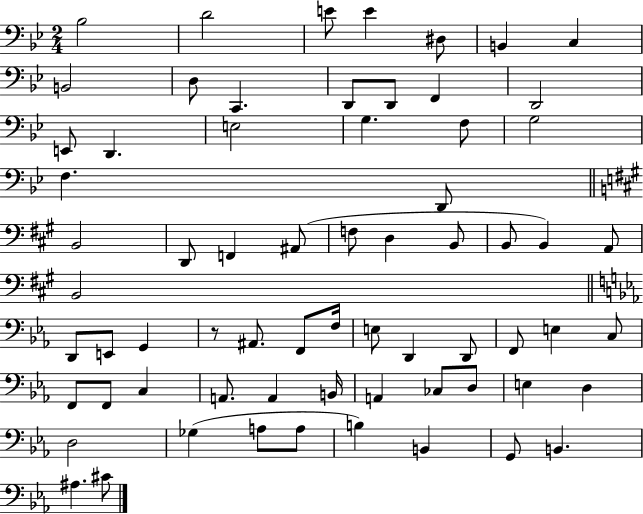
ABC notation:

X:1
T:
M:2/4
L:1/8
K:Bb clef=bass
B,4 | D4 | =E =E2 ^D, | =B,,2 C,2 |
=B,,4 | D, C,,3 | D,, D,, F,,2 | D,,4 |
=E,, D,,3 | =E,4 | G,3 F, | G,4 |
F,3 D,, ||
K:A clef=bass
B,,4 | D,, =F,,2 (^A,, | =F, D,2 B,, | B,, B,,2) A,, |
B,,4 ||
K:Eb clef=bass
D,, =E,, G,,2 | z ^A,,3/2 F,, F,/2 | =E, D,,2 D,, | F,, =E,2 C, |
F,, F,, C,2 | =A,,3/2 =A,,2 =B,,/2 | =A,,2 _C, D, | =E,2 D,2 |
D,4 | (_G,2 =A, =A, | =B,2) =B,,2 | G,, =B,,3 |
^A,3 ^C |]